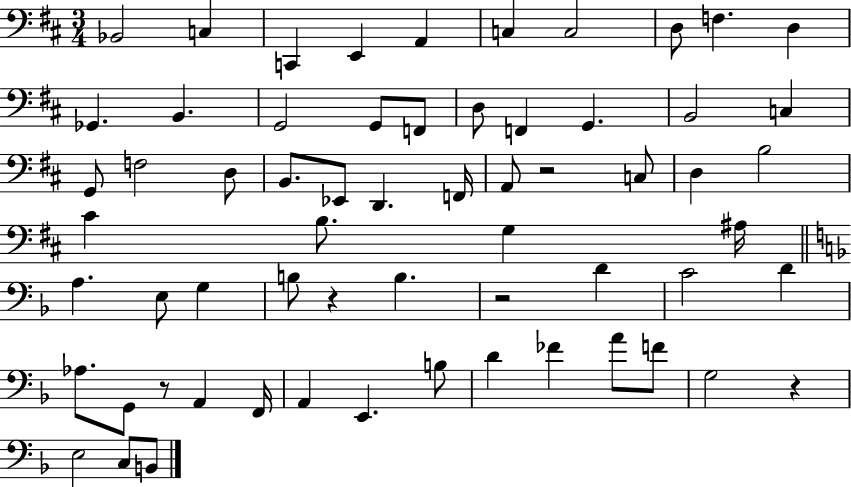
X:1
T:
M:3/4
L:1/8
K:D clef=bass
_B,,4 =C,2 | =C,,2 E,,2 A,,2 | =C,2 =C,4 | D, =F,3 D,2 |
_G,,3 B,,3 | G,,4 G,, =F,, | D, =F,,2 G,,3 | B,,4 =C,2 |
G,, =F,4 D, | B,,3/2 _E,, D,,3 =F,,/2 | A,, z4 =C, | D,2 B,4 |
C2 B,3/2 G,2 ^A,/2 ||
K:Dm clef=bass
A,3 E, G,2 | =B, z2 =B,3 | z4 D2 | C4 D2 |
_A,3/2 G,, z =A,,2 F,,/2 | A,,2 E,,3 =B, | D2 _F2 A =F | G,4 z2 |
E,4 C, =B,, |]